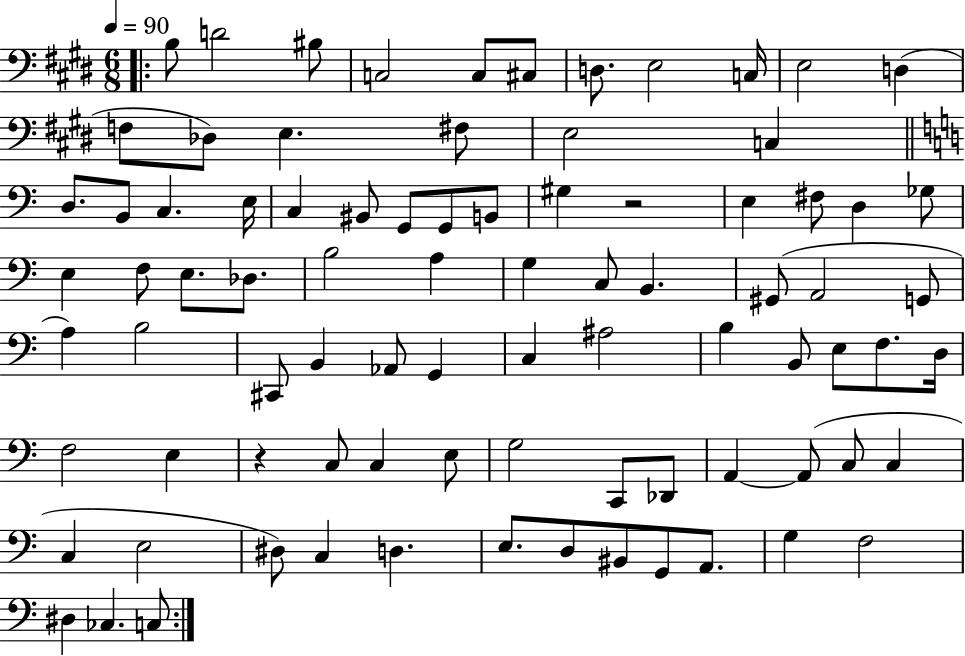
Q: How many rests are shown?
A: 2